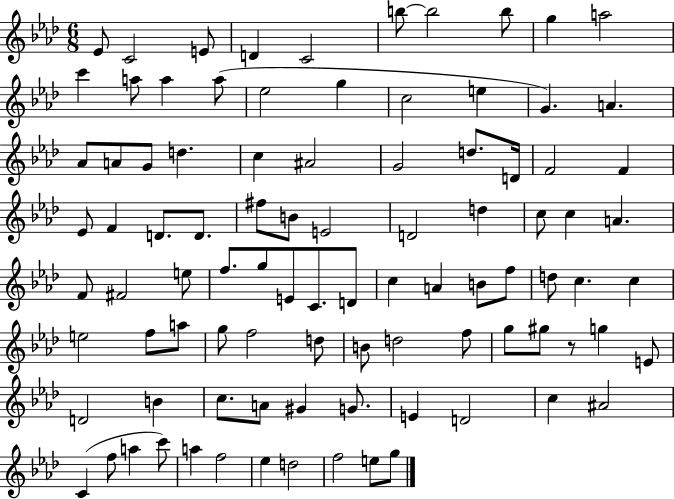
{
  \clef treble
  \numericTimeSignature
  \time 6/8
  \key aes \major
  ees'8 c'2 e'8 | d'4 c'2 | b''8~ b''2 b''8 | g''4 a''2 | \break c'''4 a''8 a''4 a''8( | ees''2 g''4 | c''2 e''4 | g'4.) a'4. | \break aes'8 a'8 g'8 d''4. | c''4 ais'2 | g'2 d''8. d'16 | f'2 f'4 | \break ees'8 f'4 d'8. d'8. | fis''8 b'8 e'2 | d'2 d''4 | c''8 c''4 a'4. | \break f'8 fis'2 e''8 | f''8. g''8 e'8 c'8. d'8 | c''4 a'4 b'8 f''8 | d''8 c''4. c''4 | \break e''2 f''8 a''8 | g''8 f''2 d''8 | b'8 d''2 f''8 | g''8 gis''8 r8 g''4 e'8 | \break d'2 b'4 | c''8. a'8 gis'4 g'8. | e'4 d'2 | c''4 ais'2 | \break c'4( f''8 a''4 c'''8) | a''4 f''2 | ees''4 d''2 | f''2 e''8 g''8 | \break \bar "|."
}